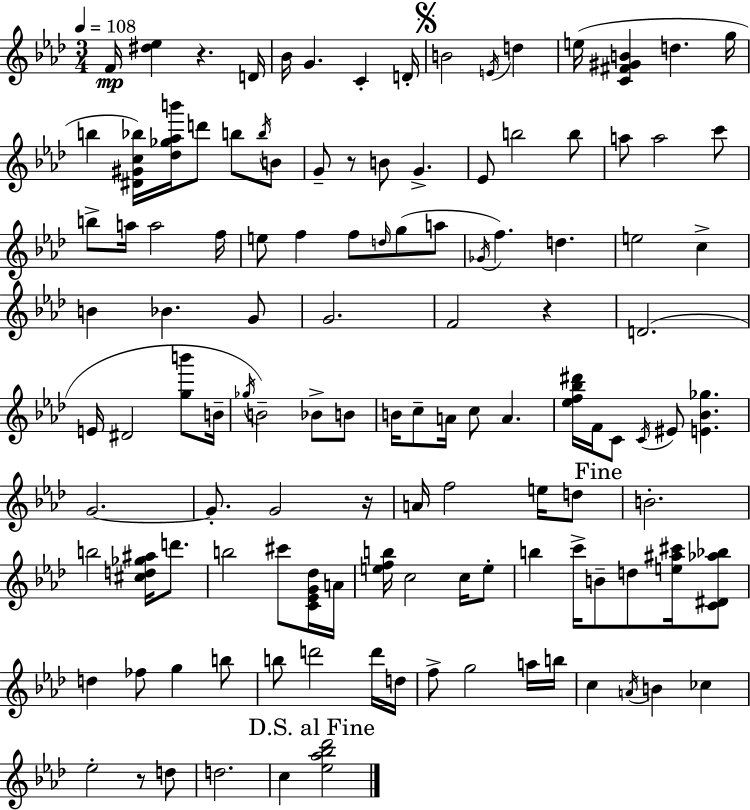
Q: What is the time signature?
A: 3/4